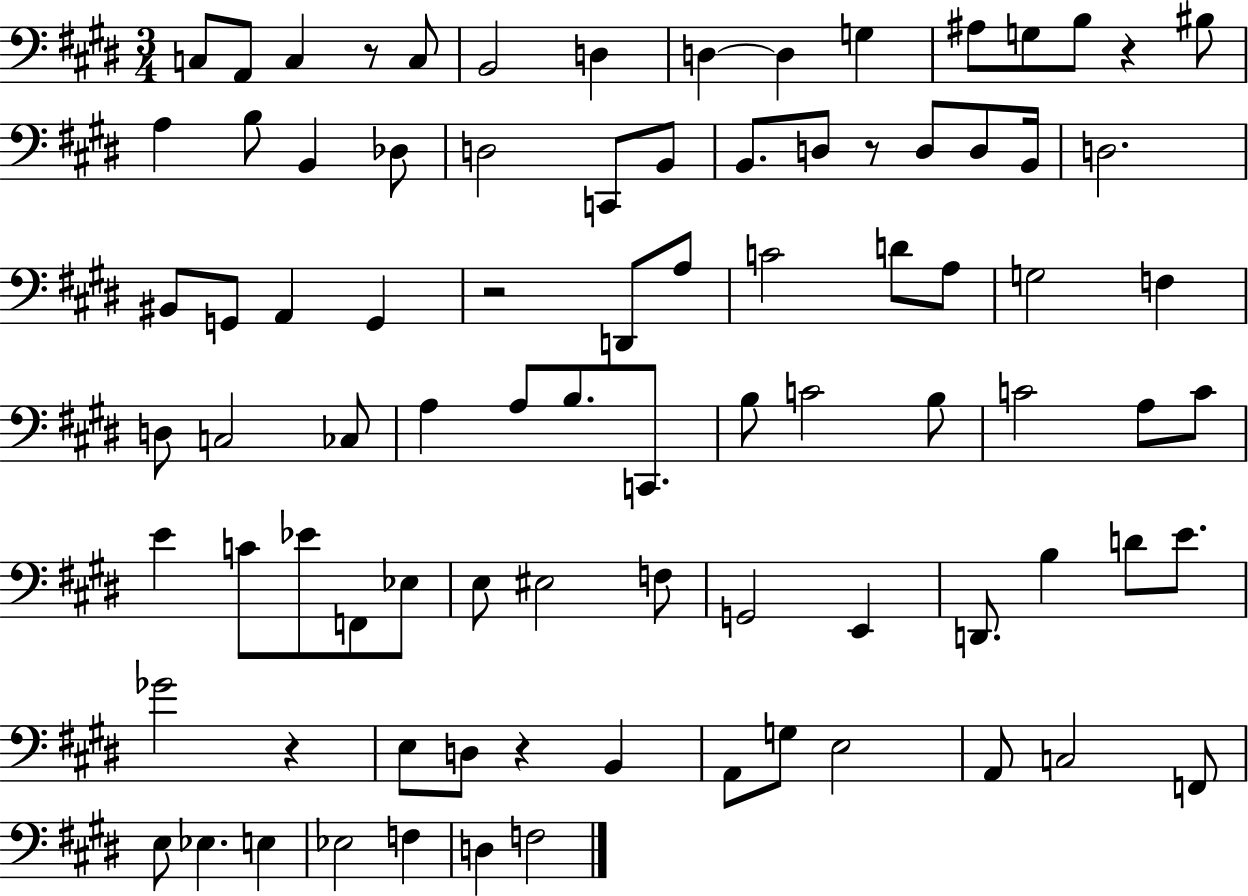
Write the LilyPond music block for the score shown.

{
  \clef bass
  \numericTimeSignature
  \time 3/4
  \key e \major
  c8 a,8 c4 r8 c8 | b,2 d4 | d4~ d4 g4 | ais8 g8 b8 r4 bis8 | \break a4 b8 b,4 des8 | d2 c,8 b,8 | b,8. d8 r8 d8 d8 b,16 | d2. | \break bis,8 g,8 a,4 g,4 | r2 d,8 a8 | c'2 d'8 a8 | g2 f4 | \break d8 c2 ces8 | a4 a8 b8. c,8. | b8 c'2 b8 | c'2 a8 c'8 | \break e'4 c'8 ees'8 f,8 ees8 | e8 eis2 f8 | g,2 e,4 | d,8. b4 d'8 e'8. | \break ges'2 r4 | e8 d8 r4 b,4 | a,8 g8 e2 | a,8 c2 f,8 | \break e8 ees4. e4 | ees2 f4 | d4 f2 | \bar "|."
}